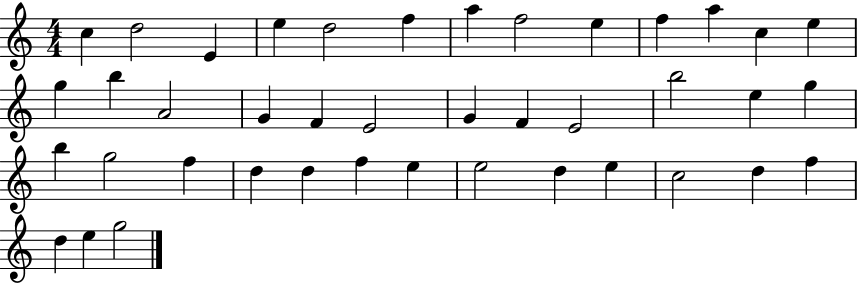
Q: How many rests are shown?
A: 0